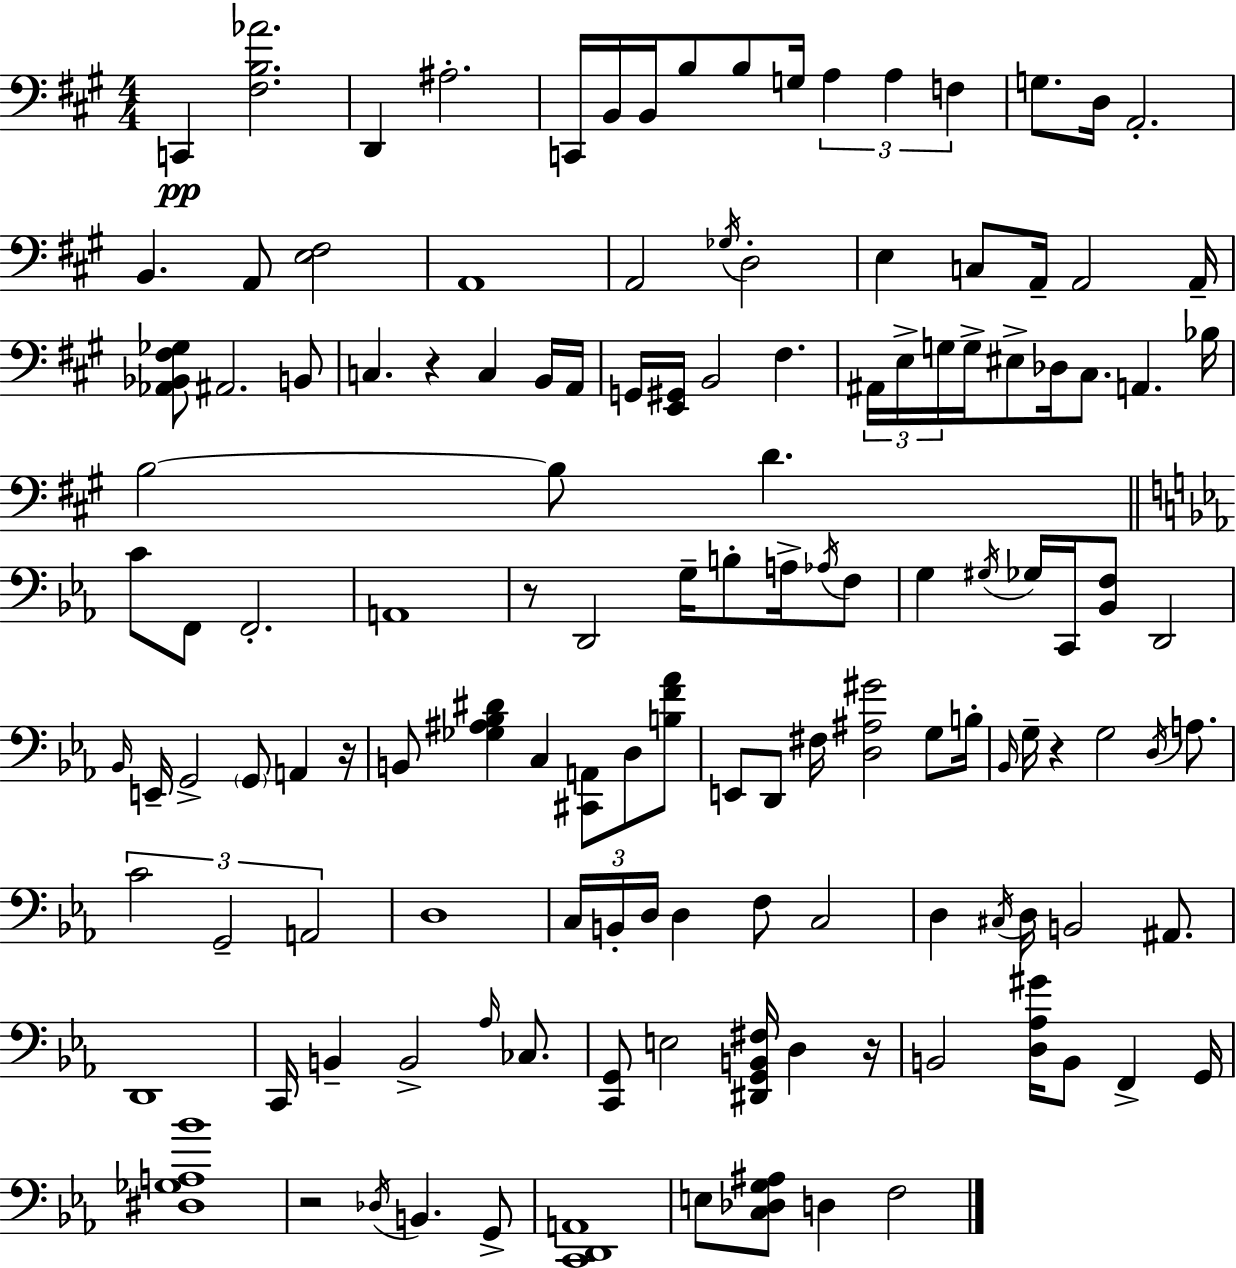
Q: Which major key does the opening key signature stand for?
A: A major